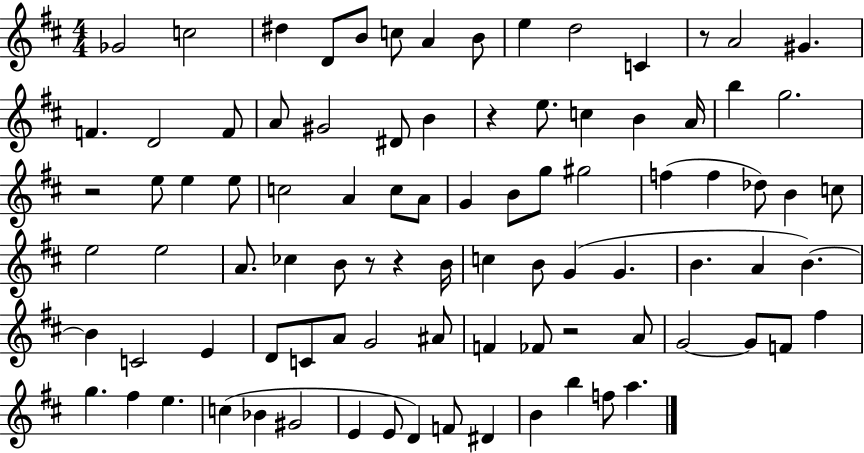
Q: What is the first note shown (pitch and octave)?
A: Gb4